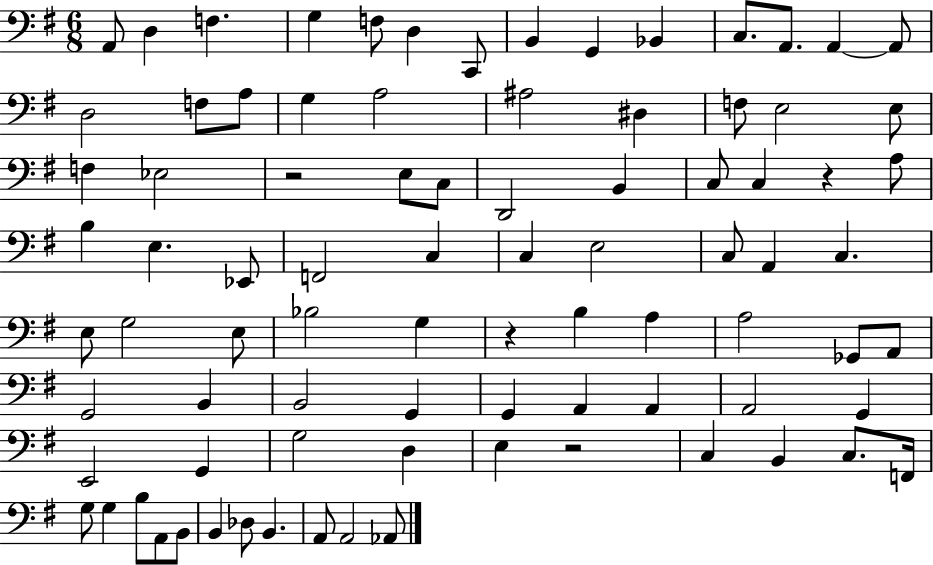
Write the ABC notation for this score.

X:1
T:
M:6/8
L:1/8
K:G clef=bass
A,, D,2 =F,3 | G,2 =F, D,2 C,, | B,,2 G,,2 _B,,2 | C,3/2 A,,3/2 A,,2- A,, |
D,4 =F, A, | G,2 A,4 | ^A,4 ^D,2 | =F, E,4 E, |
=F,2 _E,4 | z4 E, C, | D,,4 B,,2 | C, C,2 z2 A, |
B,2 E,3 _E,, | =F,,4 C,2 | C,2 E,4 | C, A,,2 C,3 |
E, G,4 E, | _B,4 G,2 | z2 B,2 A,2 | A,4 _G,, A,, |
G,,4 B,,2 | B,,4 G,,2 | G,,2 A,,2 A,,2 | A,,4 G,,2 |
E,,4 G,,2 | G,4 D,2 | E,2 z4 | C,2 B,,2 C,3/2 =F,,/2 |
G, G,2 B, A,, B,, | B,,2 _D, B,,3 | A,, A,,4 _A,, |]